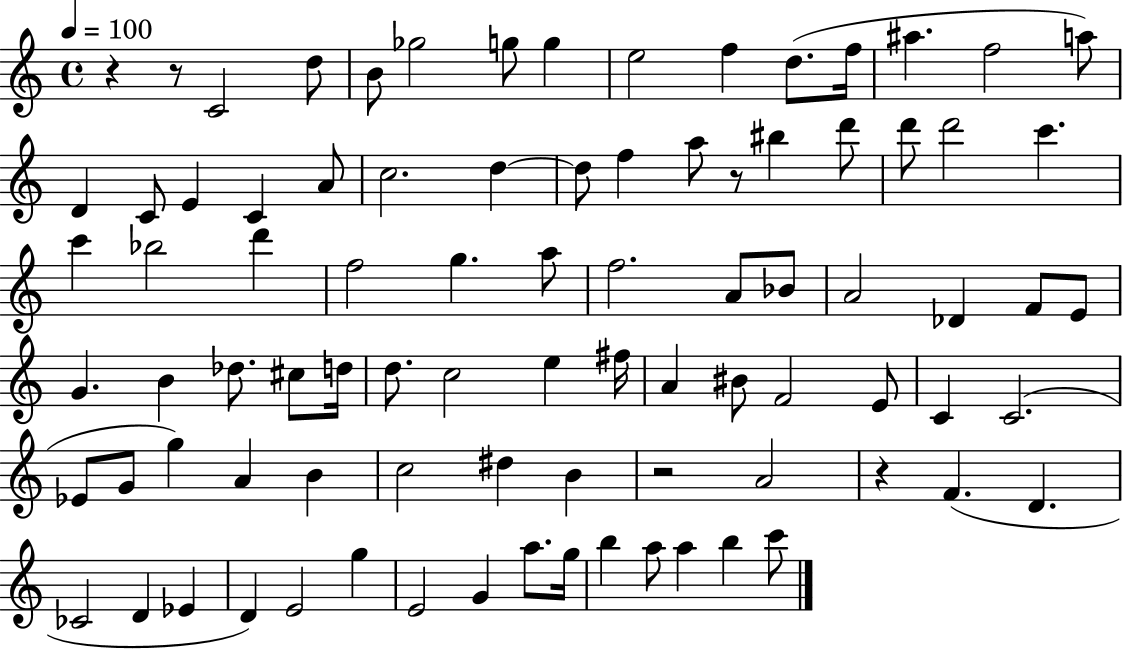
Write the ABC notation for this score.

X:1
T:
M:C
L:1/8
Q:1/4=100
K:C
z2 z C4 d | B _g4 =g =g2 | e4 f2 (d3/2 f/2 | ^a3 f4 =a) |
D2 C E2 C2 A | c6 d2- | d f2 a z ^b2 d' | d' d'4 c'3 |
c'2 _b4 d'2 | f4 g3 a | f6 A _B | A4 _D2 F E |
G3 B2 _d3/2 ^c =d/2 | d3/2 c4 e2 ^f/2 | A2 ^B F4 E | C2 (C6 |
_E G g2) A2 B2 | c4 ^d2 B2 | z4 A4 | z2 (F3 D3 |
_C4 D2 _E2 | D2) E4 g2 | E4 G2 a3/2 g/2 | b2 a a2 b2 c' |]